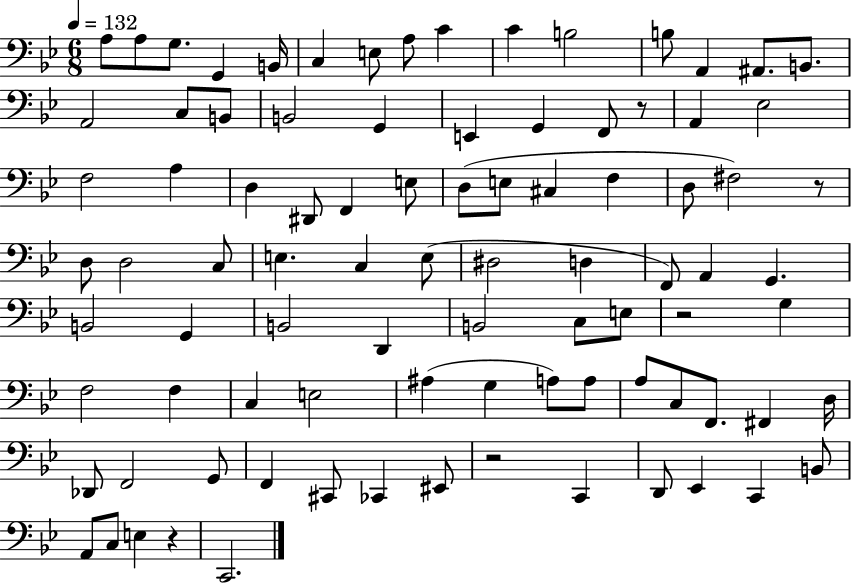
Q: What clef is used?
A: bass